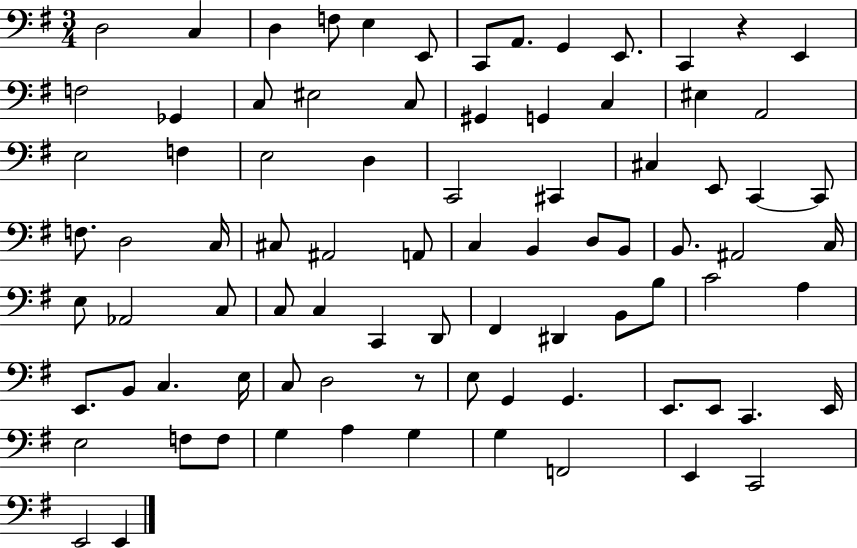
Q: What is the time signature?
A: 3/4